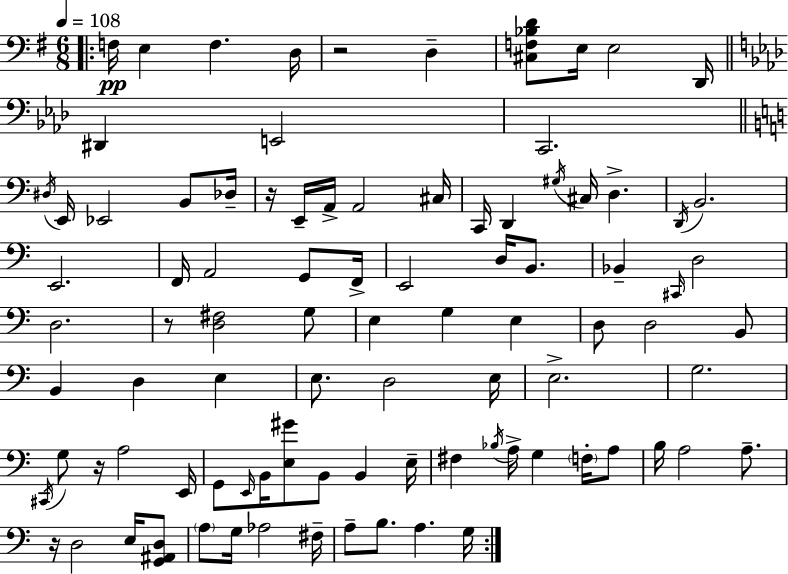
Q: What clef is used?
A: bass